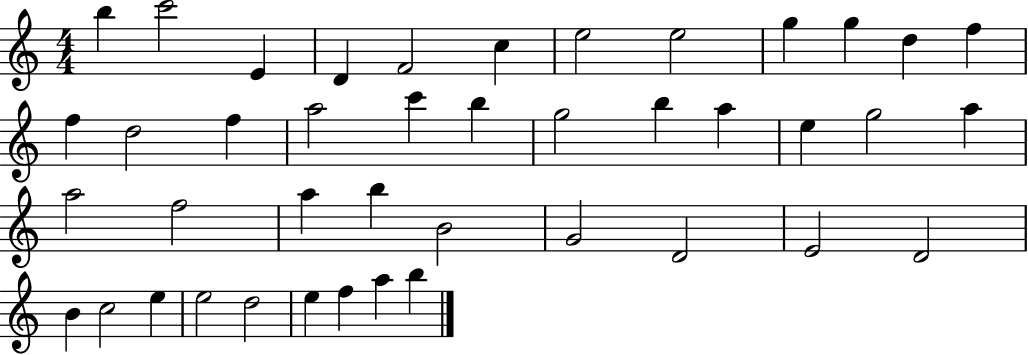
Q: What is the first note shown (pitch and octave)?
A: B5